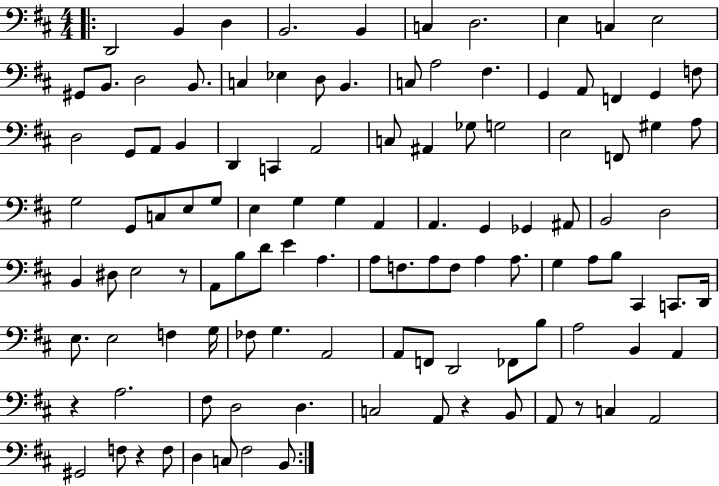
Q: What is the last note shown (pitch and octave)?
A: B2